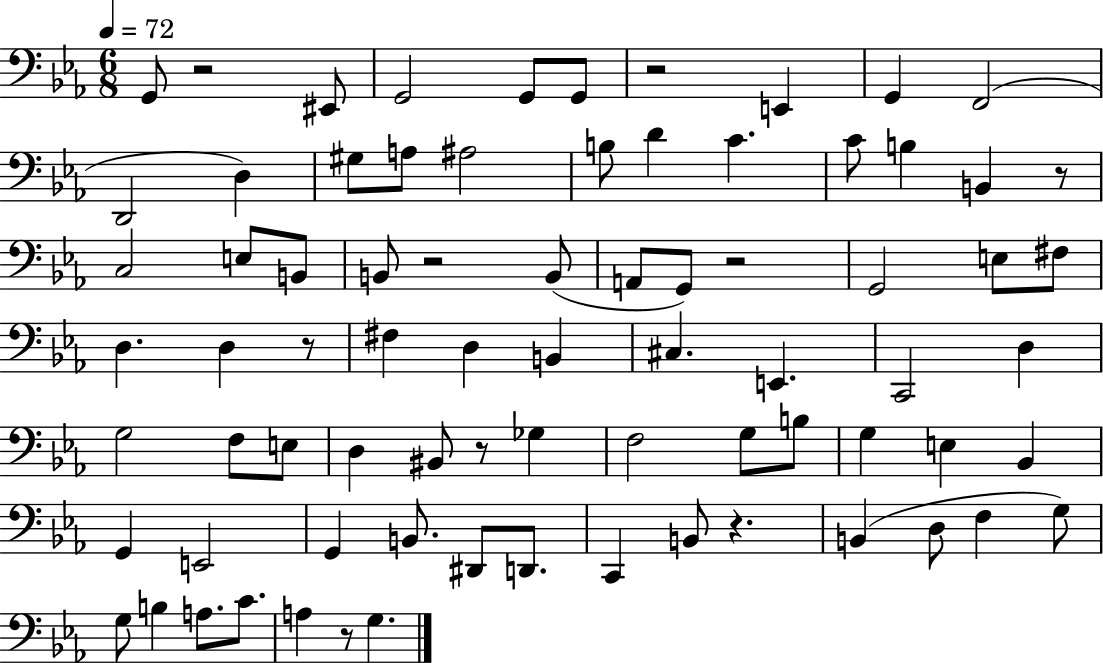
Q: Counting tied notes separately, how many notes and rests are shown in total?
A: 77